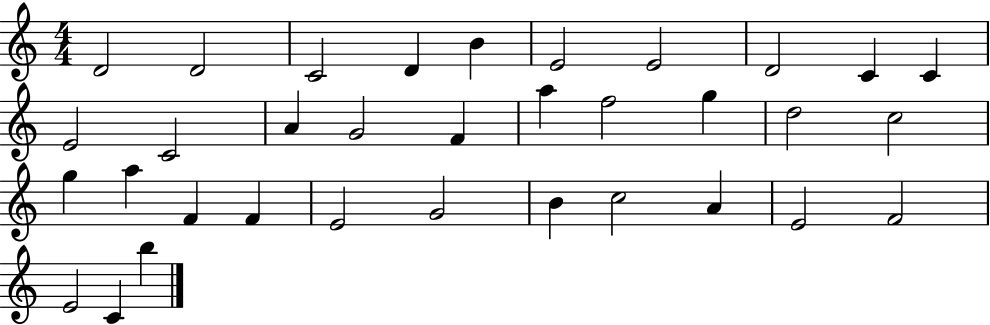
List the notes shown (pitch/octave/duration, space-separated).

D4/h D4/h C4/h D4/q B4/q E4/h E4/h D4/h C4/q C4/q E4/h C4/h A4/q G4/h F4/q A5/q F5/h G5/q D5/h C5/h G5/q A5/q F4/q F4/q E4/h G4/h B4/q C5/h A4/q E4/h F4/h E4/h C4/q B5/q